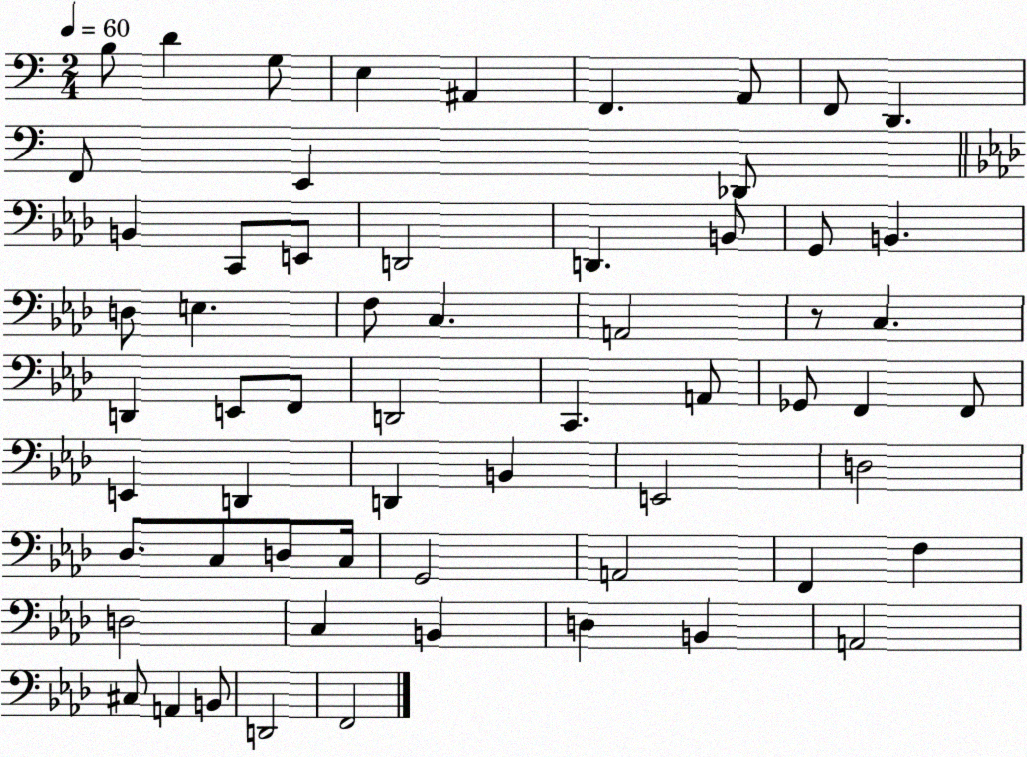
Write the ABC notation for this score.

X:1
T:
M:2/4
L:1/8
Q:1/4=60
K:C clef=bass
B, D2 G, | E,2 ^A,,2 | F,,3 A,, | F,, D,,3 |
F,, E,,2 _D,, ||
K:Fm clef=bass
=B,,2 C,, =E,, | =D,,4 | =D,,3 =B,, | G,, =B,,3 |
=D, =E,3 | F, C,3 | =A,,4 | z C,3 |
=D,,2 =E,, F,, | =D,,4 | C,,3 =A,, | _G,, F,,2 F,, |
=E,,2 =D,,2 | =D,,2 =B,,2 | =E,,4 | =D,4 |
D,3/2 C, =D, C,/2 | G,,4 | =A,,4 | F,,2 F,2 |
=D,4 | C,2 =B,,2 | =D,2 =B,,2 | =A,,4 |
^C, =A,,2 =B,, | =D,,4 | F,,4 |]